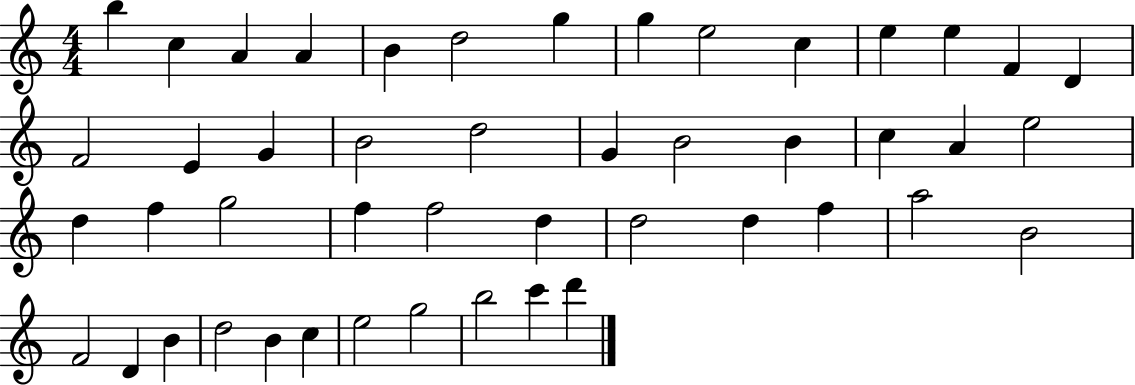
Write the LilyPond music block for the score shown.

{
  \clef treble
  \numericTimeSignature
  \time 4/4
  \key c \major
  b''4 c''4 a'4 a'4 | b'4 d''2 g''4 | g''4 e''2 c''4 | e''4 e''4 f'4 d'4 | \break f'2 e'4 g'4 | b'2 d''2 | g'4 b'2 b'4 | c''4 a'4 e''2 | \break d''4 f''4 g''2 | f''4 f''2 d''4 | d''2 d''4 f''4 | a''2 b'2 | \break f'2 d'4 b'4 | d''2 b'4 c''4 | e''2 g''2 | b''2 c'''4 d'''4 | \break \bar "|."
}